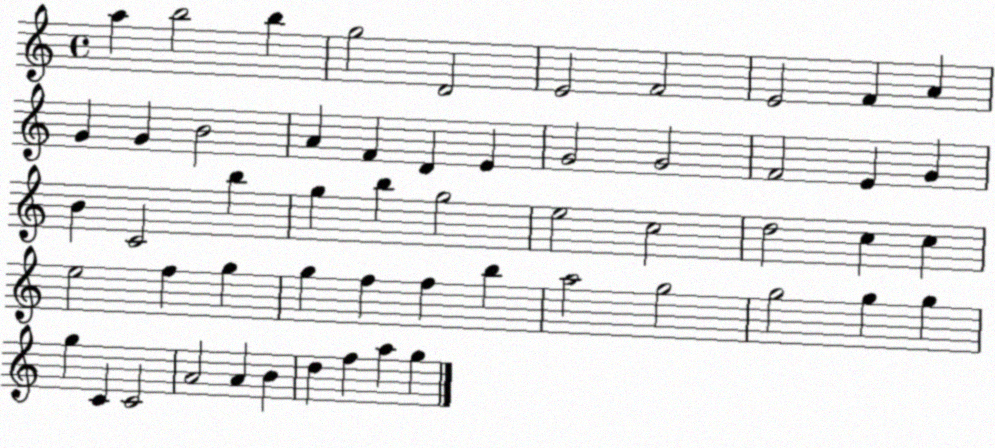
X:1
T:
M:C
L:1/8
K:C
a2 b4 b2 | g4 D4 | E4 F4 | E4 F2 A2 |
G2 G2 B4 | A2 F2 D2 E2 | G4 G4 | F4 E2 G2 |
B2 C4 b2 | g2 b2 g4 | e4 c4 | d4 c2 c2 |
e4 f2 g2 | g2 f2 f2 b2 | a4 g4 | g4 g2 g2 |
g2 C2 C4 | A4 A2 B2 | d2 f2 a2 g2 |]